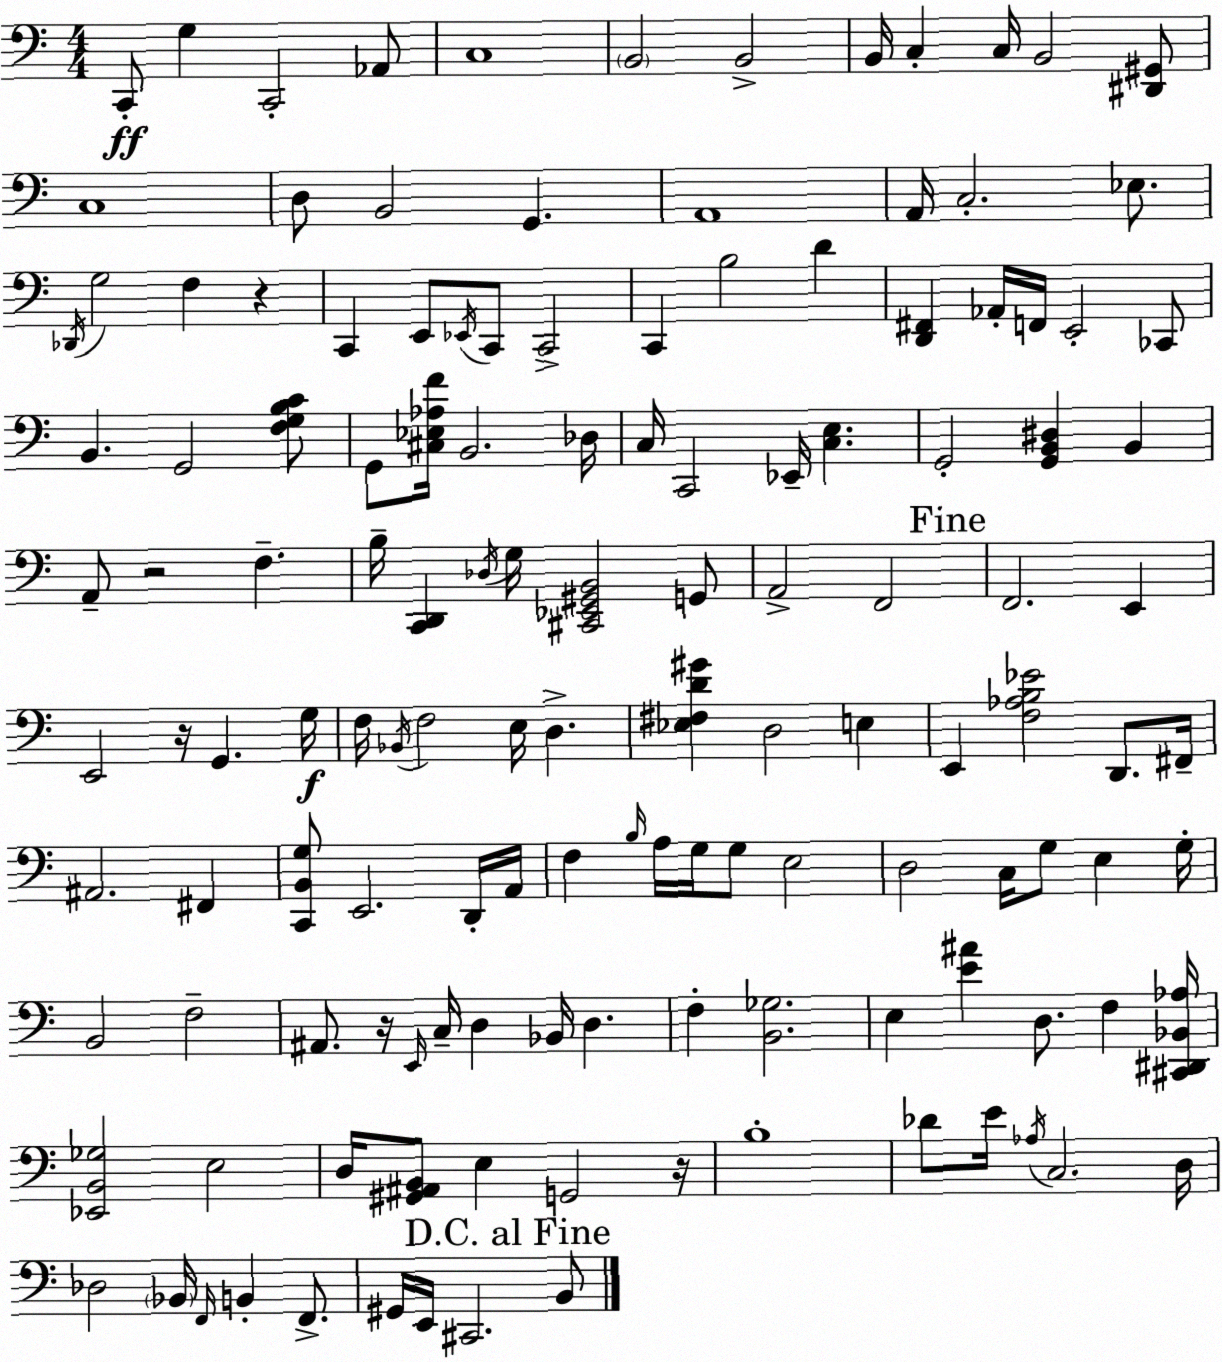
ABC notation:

X:1
T:
M:4/4
L:1/8
K:C clef=bass
!ff!.C,, G,2 .C,,4 _A,, | C,8 | B,,4 !accent!B,,4 | B,,/2 .C,2 C,/2 B,,4 [^D,,^G,,] |
C,8 | D, B,,4 G,,3 | A,,8 | A,,/2 .C,6 _E,3/2 |
{/_D,,/2} G,4 F,2 z2 | C,,2 E,, {/_E,,/2} C,, !accent!C,,4 | C,,2 B,4 D2 | [D,,^F,,]2 ._A,,/2 =F,,/2 .E,,4 _C,, |
B,,3 G,,4 [F,G,B,C] | G,, [^C,_E,_A,F]/2 B,,6 _D,/2 | C,/2 C,,4 !tenuto!_E,,/2 [C,=E,]3 | .G,,4 [G,,B,,^D,]2 B,,2 |
!tenuto!A,, z4 !tenuto!F,3 | !tenuto!B,/2 [C,,D,,]2 {/_D,/2} G,/2 [^C,,_E,,^G,,B,,]4 =G,, | !accent!A,,4 F,,4 "^Fine"| F,,6 E,,2 |
E,,4 z/2 G,,3 !f!G,/2 | F,/2 {/_B,,/2} F,4 E,/2 !accent!D,3 | [_E,^F,D^G]2 D,4 =E,2 | E,,2 [F,_A,B,_E]4 D,,3/2 !tenuto!^F,,/2 |
^A,,6 ^F,,2 | [C,,B,,G,] E,,6 .D,,/2 A,,/2 | F,2 {B,/2} A,/2 G,/2 G, E,4 | D,4 C,/2 G, E,2 .G,/2 |
B,,4 !tenuto!F,4 | ^A,,3/2 z/2 {E,,/2} !tenuto!C,/2 D,2 _B,,/2 D,3 | .F,2 [B,,_G,]6 | E,2 [E^A]2 D,3/2 F,2 [^C,,^D,,_B,,_A,]/2 |
[_E,,B,,_G,]4 =E,4 | D,/2 [^G,,^A,,B,,] E,2 =G,,4 z/2 | .B,8 | _D E/2 {/_A,/2} C,6 =D,/2 |
_D,4 _B,,/2 {F,,/2} .=B,,2 !accent!F,,3/2 | ^G,,/2 E,,/2 ^C,,6 B,, "^D.C. al Fine"|]